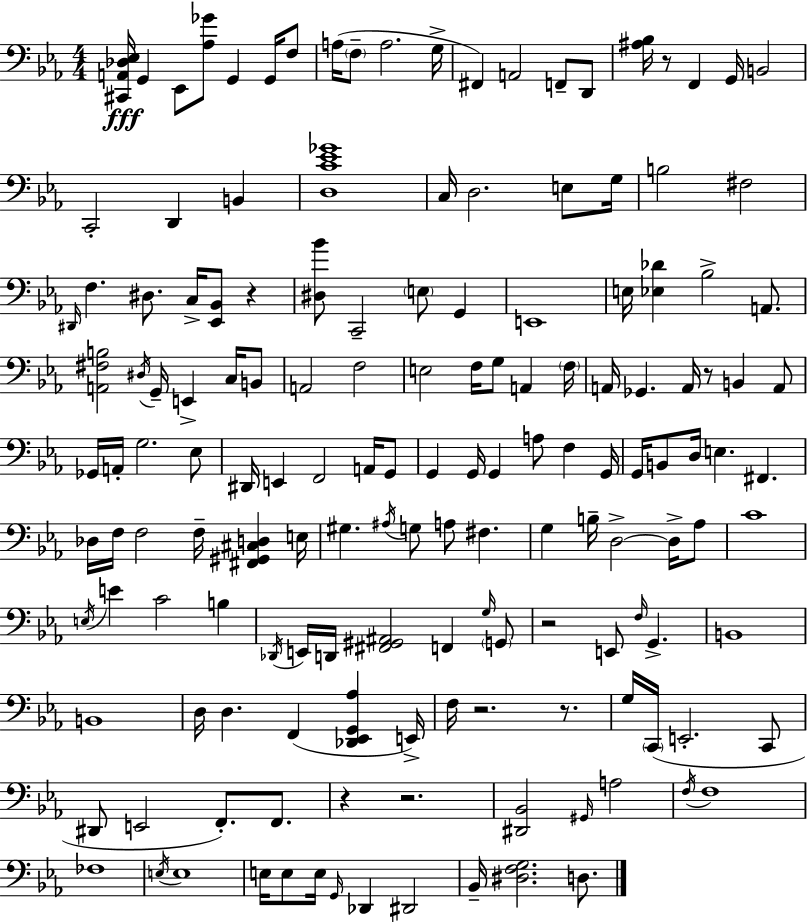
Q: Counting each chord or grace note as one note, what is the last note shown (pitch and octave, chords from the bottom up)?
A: D3